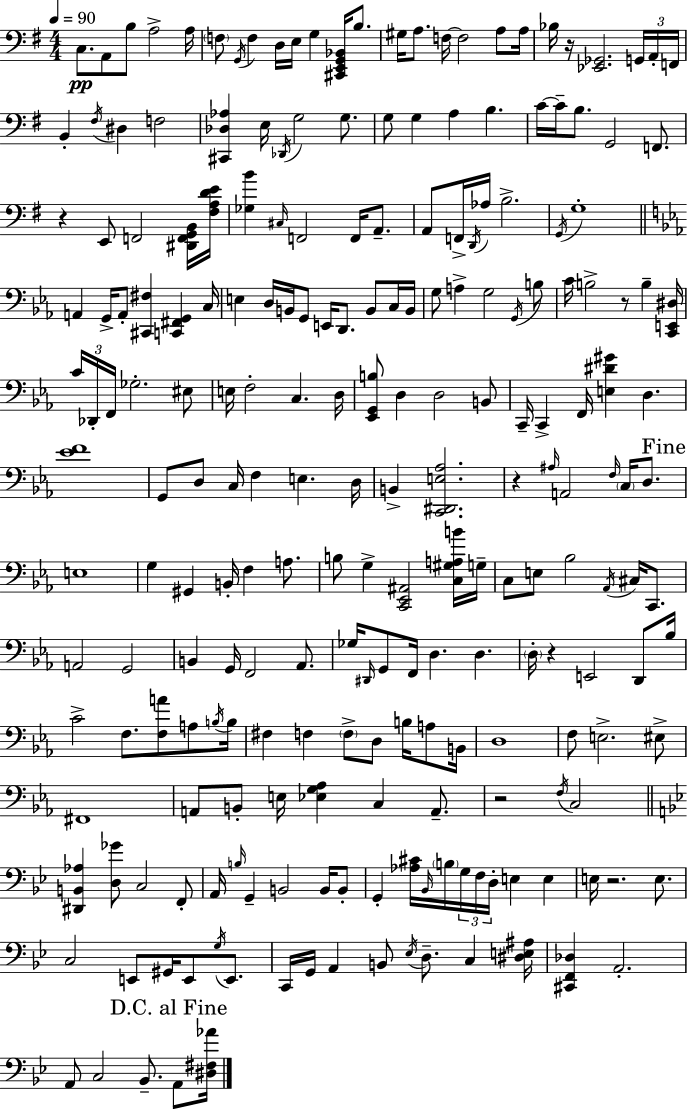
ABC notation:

X:1
T:
M:4/4
L:1/8
Q:1/4=90
K:Em clef=bass
!pp!C,3/2 A,, B, !accent!A,4 A,/2 | =F, {/G,,/2} =F,2 D,/2 E,/2 G,2 [^C,,E,,G,,_B,,]/2 =B,3/2 | ^G,/2 A,3/2 =F,/2- =F,4 A, A,/2 | _B,/2 z/2 [_E,,_G,,]6 (3=G,,/2 .A,,/2 =F,,/2 |
.B,,2 {/F,/2} ^D,2 =F,4 | [^C,,_D,_A,]2 E,/2 {/_D,,/2} G,4 G,3/2 | G, G,2 A,2 B,3 | C/2- !tenuto!C/2 B,3/2 G,,4 =F,,3/2 |
z2 E,, =F,,4 [^D,,=F,,G,,B,,]/2 [^F,A,=DE]/2 | [_G,B]2 {^C,/2} =F,,4 =F,,/2 !tenuto!A,,3/2 | A,, !accent!=F,,/2 {/D,,/2} _A,/2 !accent!B,6 | {/G,,/2} .G,8 ||
K:Cm clef=bass
=A,,2 !accent!G,,/2 .=A,, [^C,,^F,]2 [=C,,^F,,G,,]2 =C,/2 | =E,2 D,/2 =B,,/2 G,, =E,,/2 D,,3/2 =B,, C,/2 =B,,/2 | G, !accent!=A,2 G,4 {/G,,/2} =B, | C/2 !accent!=B,4 z !tenuto!=B,2 [C,,=E,,^D,]/2 |
(3C/2 ._D,,/2 F,,/2 ._G,6 ^E, | =E,/2 .F,4 C,3 D,/2 | [E,,G,,=B,] D,2 D,4 =B,, | !tenuto!C,,/2 !accent!C,,2 F,,/2 [=E,^D^G]2 =D,3 |
[EF]8 | G,, D, C,/2 F,2 =E,3 D,/2 | !accent!=B,,2 [C,,^D,,=E,A,]6 | z2 {^A,/2} =A,,4 {F,/2} C,/2 D,3/2 "^Fine"|
=E,8 | G,2 ^G,,2 .=B,,/2 F,2 =A,3/2 | =B, !accent!G,2 [C,,E,,^A,,]4 [C,^G,=A,=B]/2 !tenuto!=G,/2 | C, =E, B,4 {/A,,/2} ^C,/2 =C,,3/2 |
=A,,4 G,,4 | =B,,2 G,,/2 F,,4 A,,3/2 | _G,/2 {^D,,/2} =G,, F,,/2 =D,3 =D,3 | .D,/2 z2 =E,,4 D,, B,/2 |
!accent!C4 F,3/2 [F,=A] =A, {/=B,/2} =B,/2 | ^F,2 =F,2 !accent!=F, D, =B,/2 =A, =B,,/2 | D,8 | F, !accent!=E,6 !accent!^E, |
^F,,8 | =A,, .=B,, =E,/2 [_E,G,_A,]2 C,2 !tenuto!=A,,3/2 | z4 {/F,/2} C,4 ||
K:Bb clef=bass
[^D,,=B,,_A,]2 [=D,_G] C,4 .F,, | A,,/2 {=B,/2} !tenuto!G,,2 =B,,4 =B,,/2 .=B,, | .G,,2 [_A,^C]/2 {B,,/2} =B,/2 (3G,/2 F,/2 .D,/2 =E,2 =E,2 | =E,/2 z6 =E,3/2 |
C,4 =E,, ^G,,/2 =E,, {/=G,/2} =E,,3/2 | C,,/2 G,,/2 A,,2 =B,, {/E,/2} !tenuto!D,3/2 C,2 [^D,=E,^A,]/2 | [^C,,F,,_D,]2 .A,,6 | A,, C,4 !tenuto!B,,3/2 A,, [^D,^F,_A]/2 "^D.C. al Fine"|]